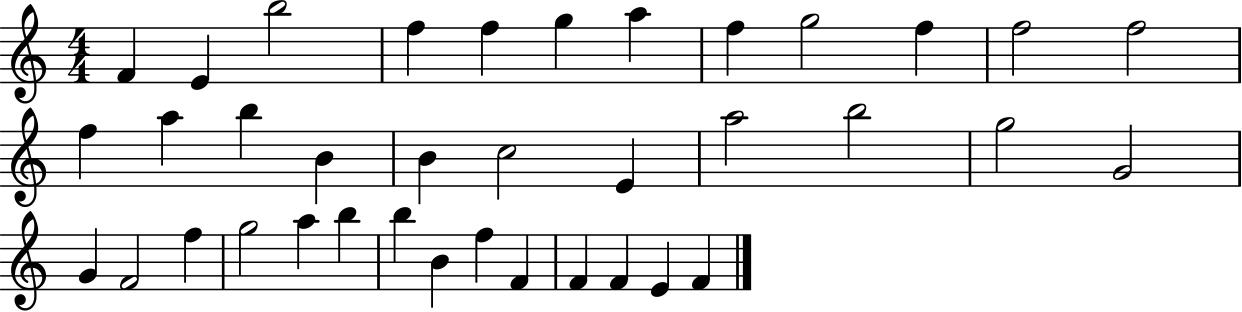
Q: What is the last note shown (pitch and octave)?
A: F4